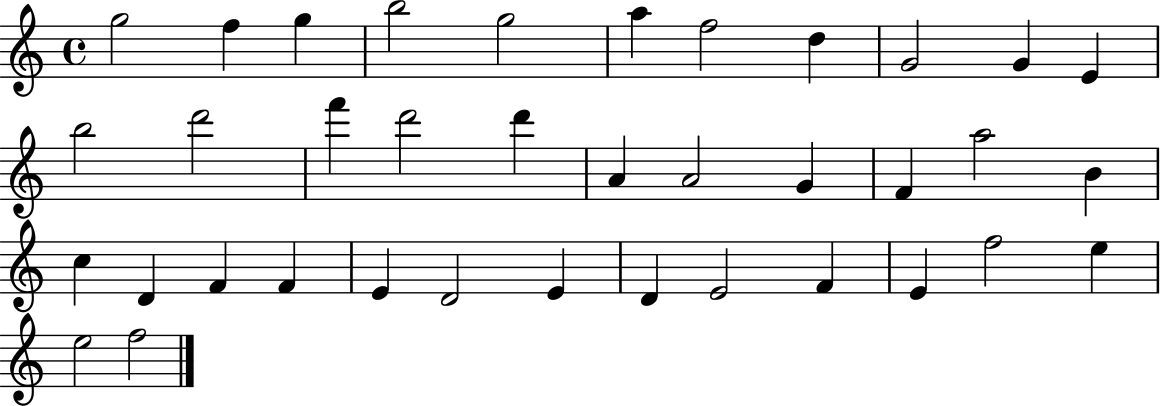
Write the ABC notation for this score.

X:1
T:
M:C
L:1/8
K:C
g4 f2 g2 | b4 g4 | a2 f4 d2 | G4 G2 E2 |
b4 d'4 | f'2 d'4 d'2 | A2 A4 G2 | F2 a4 B2 |
c2 D2 F2 F2 | E2 D4 E2 | D2 E4 F2 | E2 f4 e2 |
e4 f4 |]